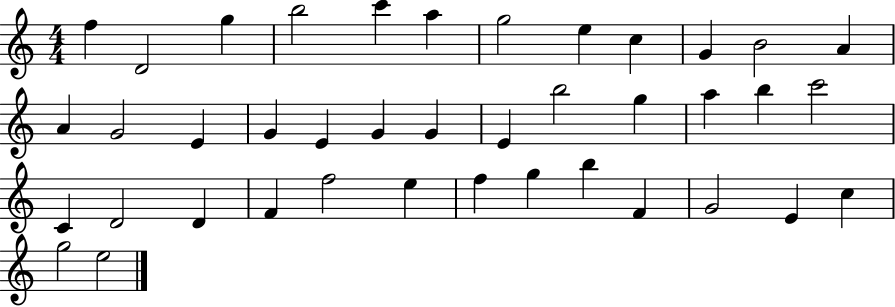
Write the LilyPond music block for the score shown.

{
  \clef treble
  \numericTimeSignature
  \time 4/4
  \key c \major
  f''4 d'2 g''4 | b''2 c'''4 a''4 | g''2 e''4 c''4 | g'4 b'2 a'4 | \break a'4 g'2 e'4 | g'4 e'4 g'4 g'4 | e'4 b''2 g''4 | a''4 b''4 c'''2 | \break c'4 d'2 d'4 | f'4 f''2 e''4 | f''4 g''4 b''4 f'4 | g'2 e'4 c''4 | \break g''2 e''2 | \bar "|."
}